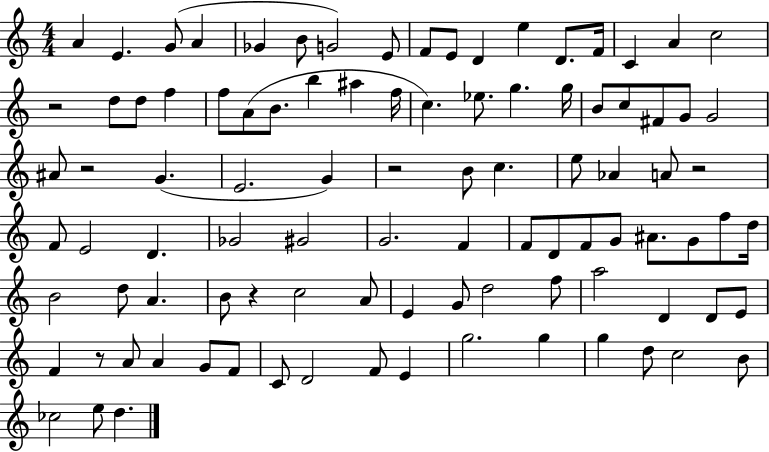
A4/q E4/q. G4/e A4/q Gb4/q B4/e G4/h E4/e F4/e E4/e D4/q E5/q D4/e. F4/s C4/q A4/q C5/h R/h D5/e D5/e F5/q F5/e A4/e B4/e. B5/q A#5/q F5/s C5/q. Eb5/e. G5/q. G5/s B4/e C5/e F#4/e G4/e G4/h A#4/e R/h G4/q. E4/h. G4/q R/h B4/e C5/q. E5/e Ab4/q A4/e R/h F4/e E4/h D4/q. Gb4/h G#4/h G4/h. F4/q F4/e D4/e F4/e G4/e A#4/e. G4/e F5/e D5/s B4/h D5/e A4/q. B4/e R/q C5/h A4/e E4/q G4/e D5/h F5/e A5/h D4/q D4/e E4/e F4/q R/e A4/e A4/q G4/e F4/e C4/e D4/h F4/e E4/q G5/h. G5/q G5/q D5/e C5/h B4/e Cb5/h E5/e D5/q.